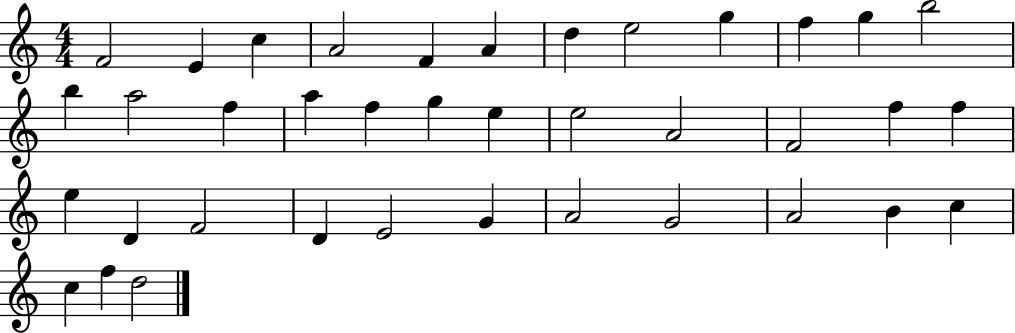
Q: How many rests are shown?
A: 0